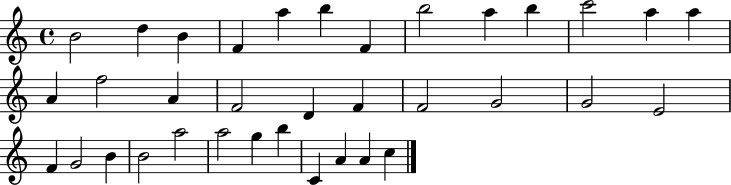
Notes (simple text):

B4/h D5/q B4/q F4/q A5/q B5/q F4/q B5/h A5/q B5/q C6/h A5/q A5/q A4/q F5/h A4/q F4/h D4/q F4/q F4/h G4/h G4/h E4/h F4/q G4/h B4/q B4/h A5/h A5/h G5/q B5/q C4/q A4/q A4/q C5/q